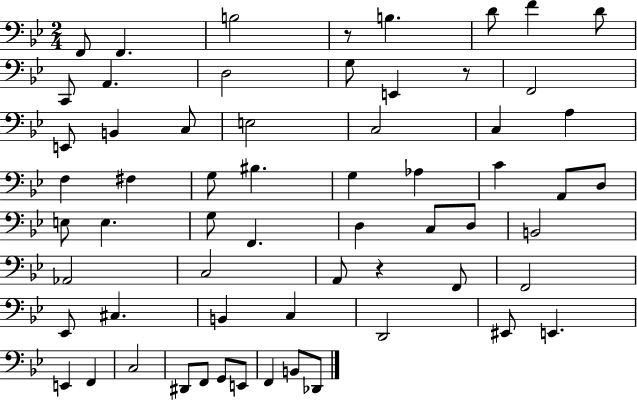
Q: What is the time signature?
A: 2/4